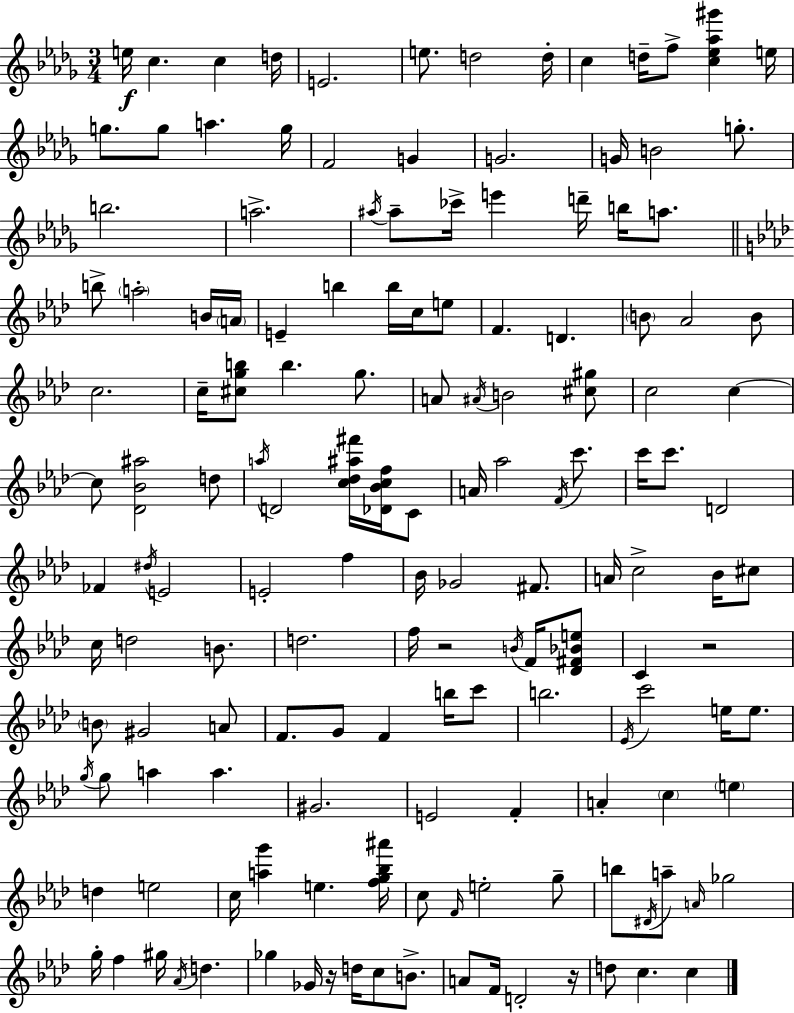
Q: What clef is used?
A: treble